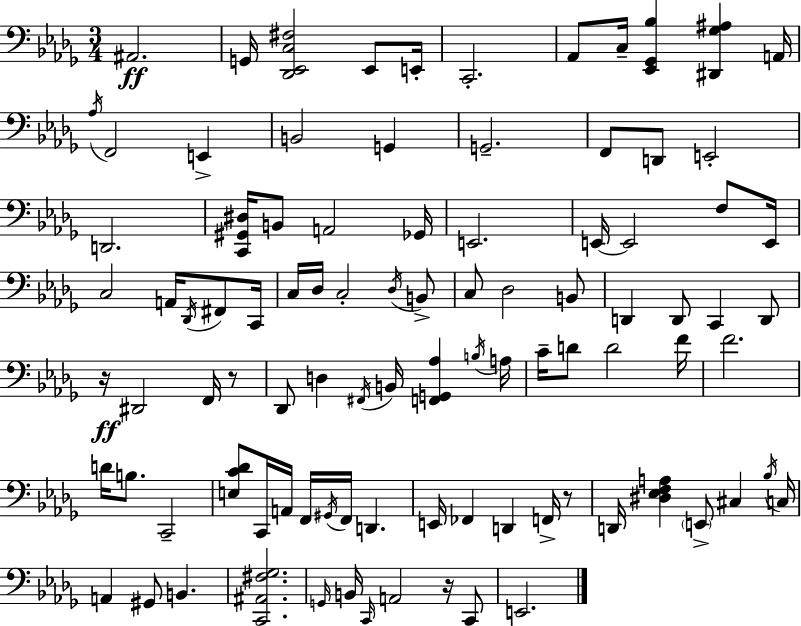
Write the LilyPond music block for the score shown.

{
  \clef bass
  \numericTimeSignature
  \time 3/4
  \key bes \minor
  ais,2.\ff | g,16 <des, ees, c fis>2 ees,8 e,16-. | c,2.-. | aes,8 c16-- <ees, ges, bes>4 <dis, ges ais>4 a,16 | \break \acciaccatura { aes16 } f,2 e,4-> | b,2 g,4 | g,2.-- | f,8 d,8 e,2-. | \break d,2. | <c, gis, dis>16 b,8 a,2 ges,16 | e,2. | e,16~ e,2 f8 e,16 | \break c2 a,16 \acciaccatura { des,16 } fis,8 c,16 | c16 des16 c2-. \acciaccatura { des16 } b,8-> | c8 des2 b,8 | d,4 d,8 c,4 d,8 | \break r16\ff dis,2 f,16 r8 | des,8 d4 \acciaccatura { fis,16 } b,16 <f, g, aes>4 \acciaccatura { b16 } a16 | c'16-- d'8 d'2 f'16 | f'2. | \break d'16 b8. c,2-- | <e c' des'>8 c,16 a,16 f,16 \acciaccatura { gis,16 } f,16 d,4. | e,16 fes,4 d,4 f,16-> r8 | d,16 <dis ees f a>4 \parenthesize e,8-> cis4 \acciaccatura { bes16 } c16 | \break a,4 gis,8 b,4. | <c, ais, fis ges>2. | \grace { g,16 } b,16 \grace { c,16 } a,2 r16 c,8 | e,2. | \break \bar "|."
}